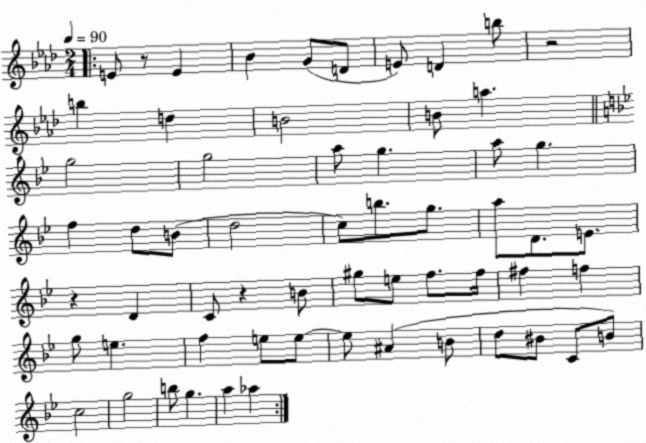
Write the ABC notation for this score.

X:1
T:
M:2/4
L:1/8
Q:1/4=90
K:Ab
|: =E z =E2 | B2 (G =D | =E) =D2 =b | z4 |
=b2 =d2 | =B4 | =B =a3 ||
K:Gm
g4 | g4 | a g3 | a g3 |
f2 d (=B | d4 | c) =b3/2 g3/2 | a D3/2 =E3/2 |
z2 D2 | C z2 =B | ^g =e f3/2 f/2 | ^f2 =f2 |
g =e3 | f2 =e =e- | =e (^A2 =B | d ^B C =B) |
c4 | g4 | =b g3 | a2 _a2 :|